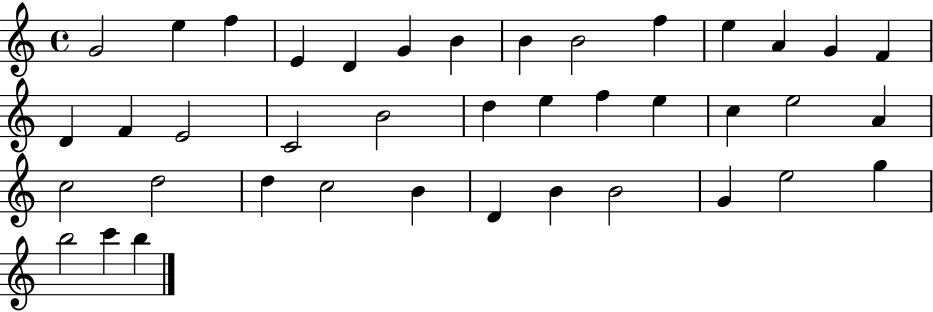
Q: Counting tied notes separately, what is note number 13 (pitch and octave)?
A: G4